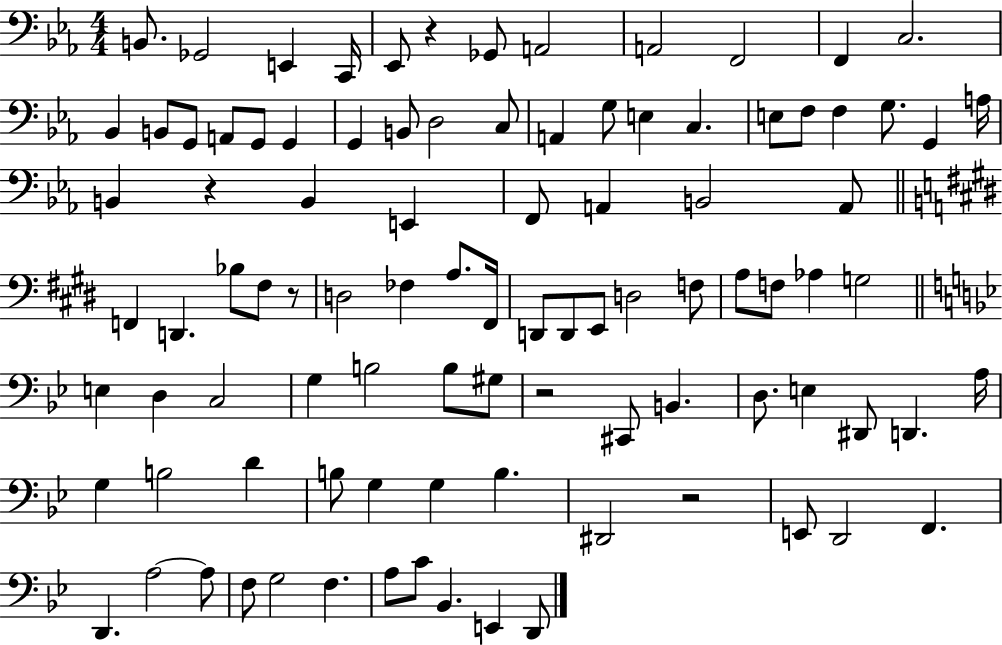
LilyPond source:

{
  \clef bass
  \numericTimeSignature
  \time 4/4
  \key ees \major
  b,8. ges,2 e,4 c,16 | ees,8 r4 ges,8 a,2 | a,2 f,2 | f,4 c2. | \break bes,4 b,8 g,8 a,8 g,8 g,4 | g,4 b,8 d2 c8 | a,4 g8 e4 c4. | e8 f8 f4 g8. g,4 a16 | \break b,4 r4 b,4 e,4 | f,8 a,4 b,2 a,8 | \bar "||" \break \key e \major f,4 d,4. bes8 fis8 r8 | d2 fes4 a8. fis,16 | d,8 d,8 e,8 d2 f8 | a8 f8 aes4 g2 | \break \bar "||" \break \key bes \major e4 d4 c2 | g4 b2 b8 gis8 | r2 cis,8 b,4. | d8. e4 dis,8 d,4. a16 | \break g4 b2 d'4 | b8 g4 g4 b4. | dis,2 r2 | e,8 d,2 f,4. | \break d,4. a2~ a8 | f8 g2 f4. | a8 c'8 bes,4. e,4 d,8 | \bar "|."
}